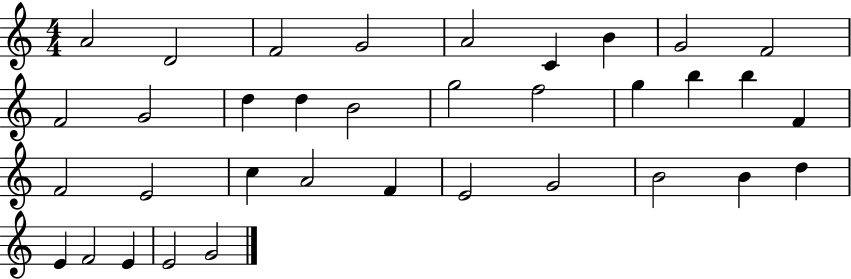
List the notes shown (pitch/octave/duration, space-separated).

A4/h D4/h F4/h G4/h A4/h C4/q B4/q G4/h F4/h F4/h G4/h D5/q D5/q B4/h G5/h F5/h G5/q B5/q B5/q F4/q F4/h E4/h C5/q A4/h F4/q E4/h G4/h B4/h B4/q D5/q E4/q F4/h E4/q E4/h G4/h